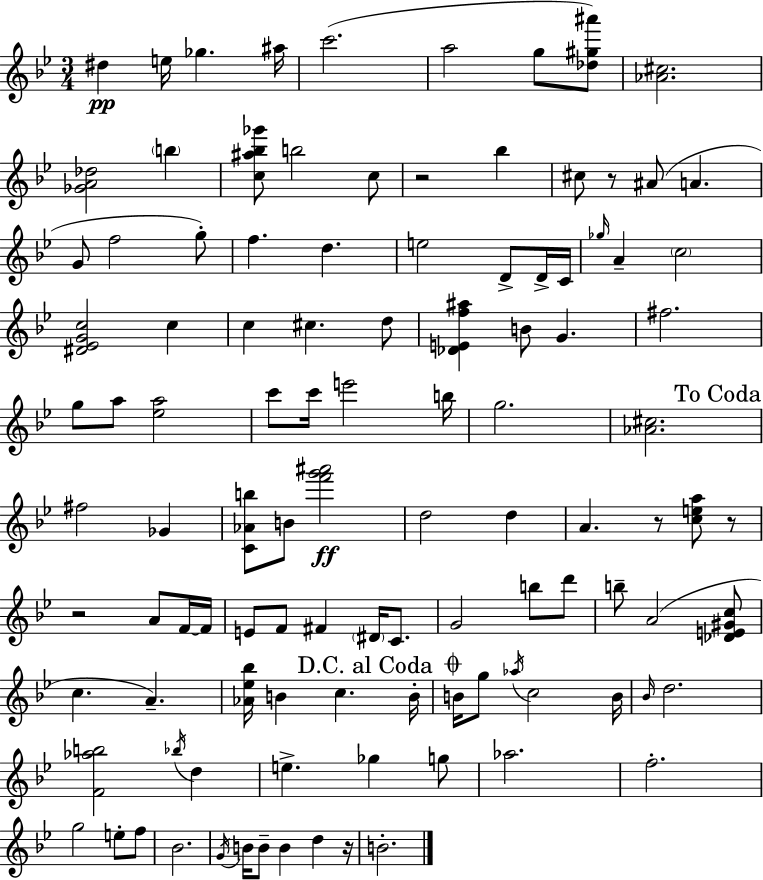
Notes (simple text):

D#5/q E5/s Gb5/q. A#5/s C6/h. A5/h G5/e [Db5,G#5,A#6]/e [Ab4,C#5]/h. [Gb4,A4,Db5]/h B5/q [C5,A#5,Bb5,Gb6]/e B5/h C5/e R/h Bb5/q C#5/e R/e A#4/e A4/q. G4/e F5/h G5/e F5/q. D5/q. E5/h D4/e D4/s C4/s {Gb5/s} A4/q C5/h [D#4,Eb4,G4,C5]/h C5/q C5/q C#5/q. D5/e [Db4,E4,F5,A#5]/q B4/e G4/q. F#5/h. G5/e A5/e [Eb5,A5]/h C6/e C6/s E6/h B5/s G5/h. [Ab4,C#5]/h. F#5/h Gb4/q [C4,Ab4,B5]/e B4/e [F6,G6,A#6]/h D5/h D5/q A4/q. R/e [C5,E5,A5]/e R/e R/h A4/e F4/s F4/s E4/e F4/e F#4/q D#4/s C4/e. G4/h B5/e D6/e B5/e A4/h [Db4,E4,G#4,C5]/e C5/q. A4/q. [Ab4,Eb5,Bb5]/s B4/q C5/q. B4/s B4/s G5/e {Ab5/s} C5/h B4/s {Bb4/s} D5/h. [F4,Ab5,B5]/h {Bb5/s} D5/q E5/q. Gb5/q G5/e Ab5/h. F5/h. G5/h E5/e F5/e Bb4/h. {G4/s} B4/s B4/e B4/q D5/q R/s B4/h.